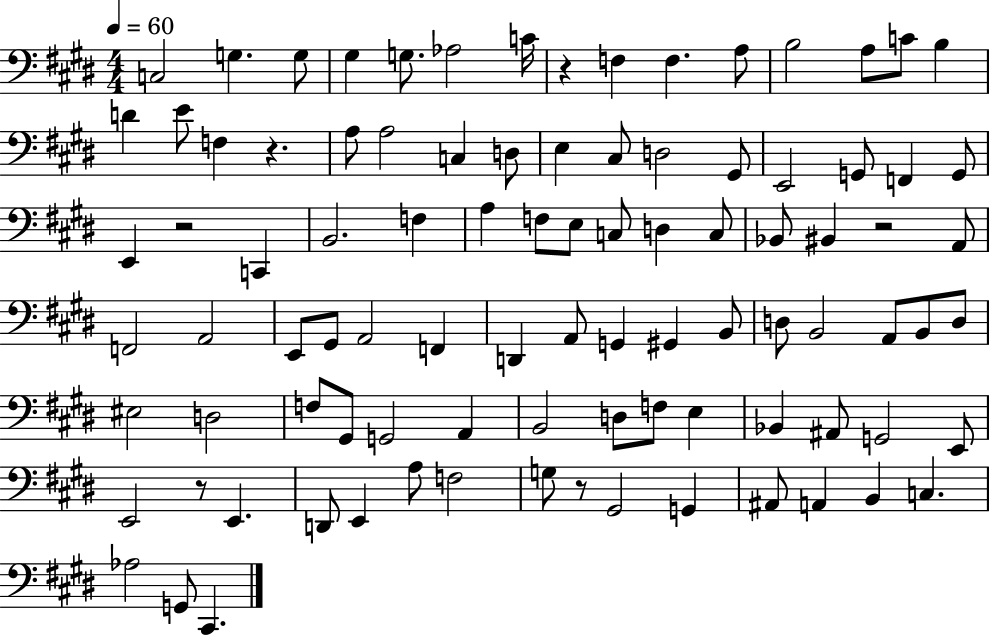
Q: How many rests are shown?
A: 6